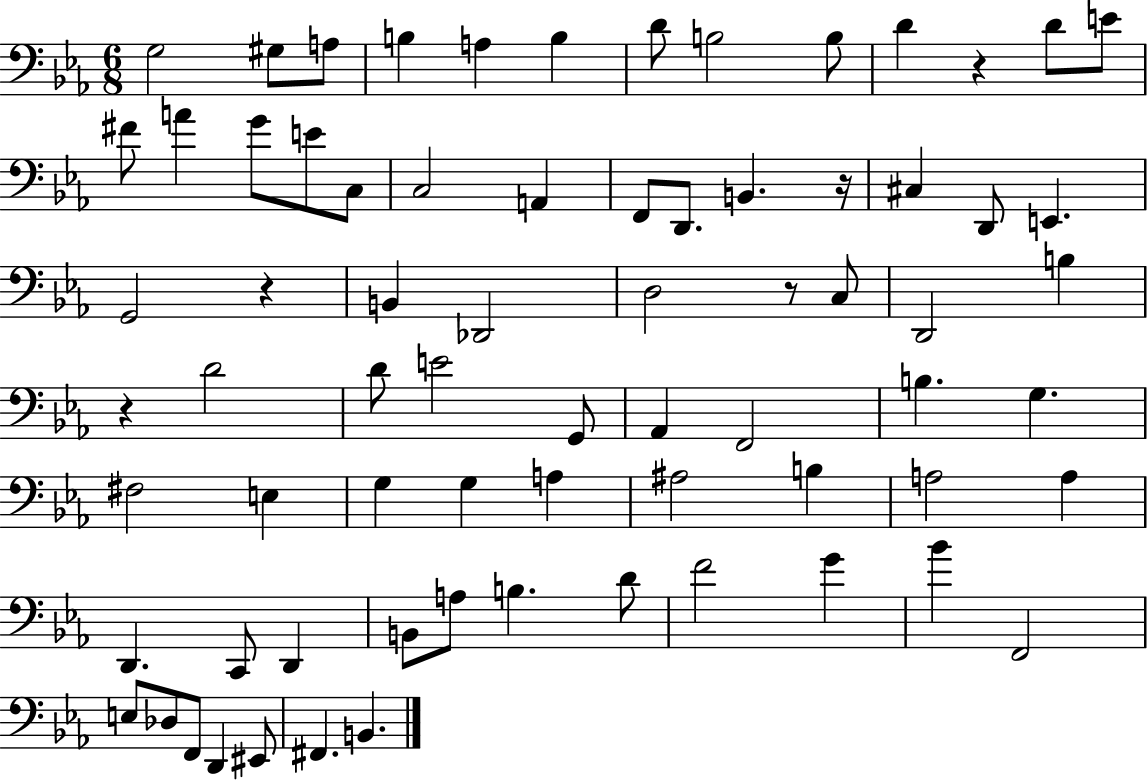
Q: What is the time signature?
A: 6/8